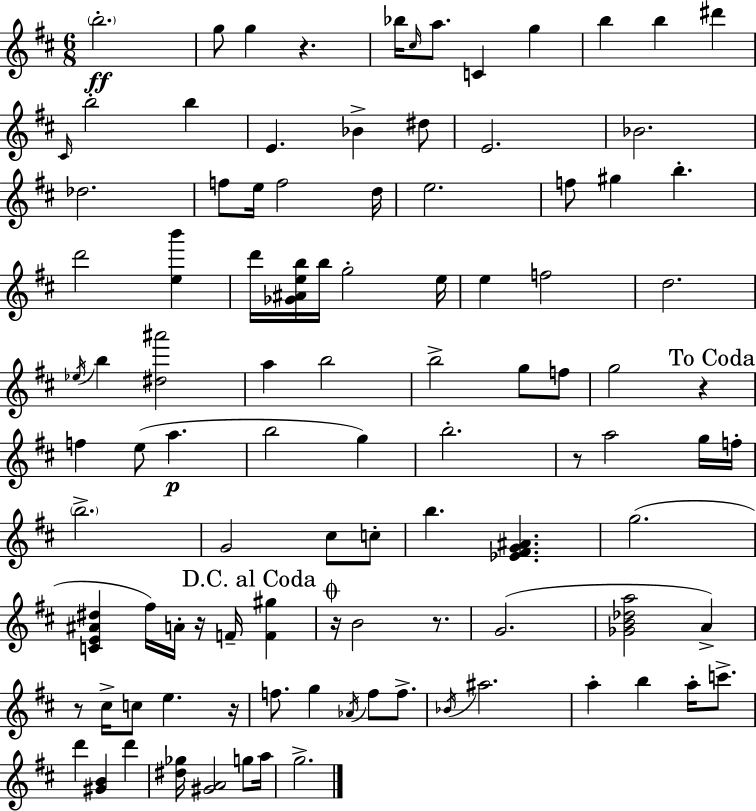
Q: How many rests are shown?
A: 8